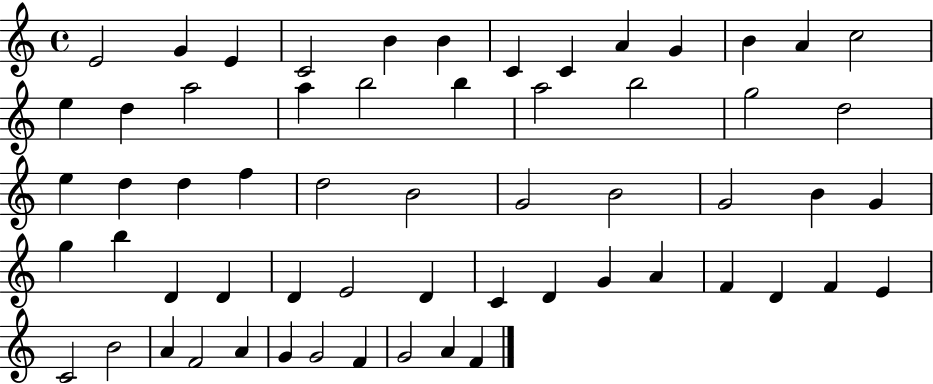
{
  \clef treble
  \time 4/4
  \defaultTimeSignature
  \key c \major
  e'2 g'4 e'4 | c'2 b'4 b'4 | c'4 c'4 a'4 g'4 | b'4 a'4 c''2 | \break e''4 d''4 a''2 | a''4 b''2 b''4 | a''2 b''2 | g''2 d''2 | \break e''4 d''4 d''4 f''4 | d''2 b'2 | g'2 b'2 | g'2 b'4 g'4 | \break g''4 b''4 d'4 d'4 | d'4 e'2 d'4 | c'4 d'4 g'4 a'4 | f'4 d'4 f'4 e'4 | \break c'2 b'2 | a'4 f'2 a'4 | g'4 g'2 f'4 | g'2 a'4 f'4 | \break \bar "|."
}